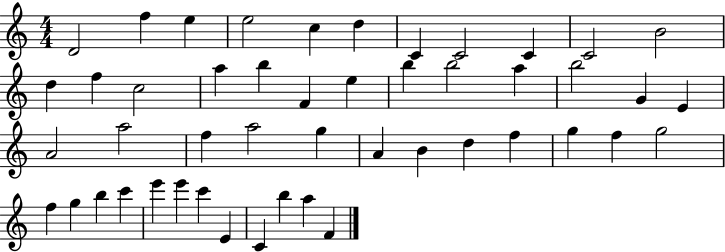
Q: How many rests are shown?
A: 0